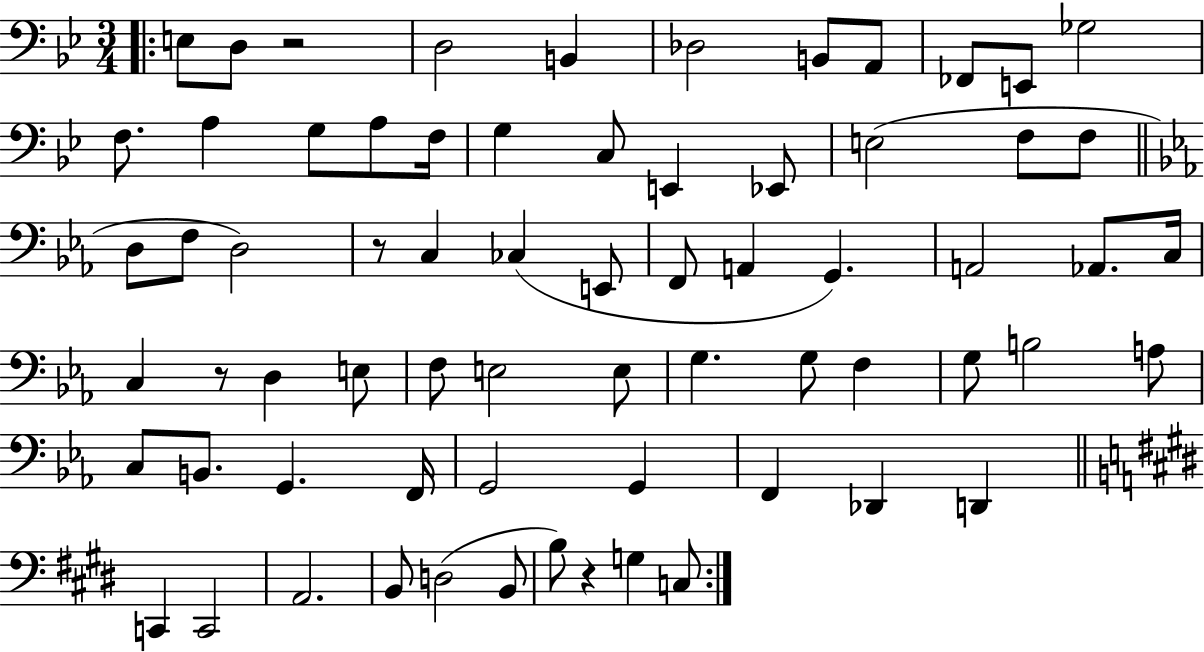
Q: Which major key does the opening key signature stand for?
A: Bb major